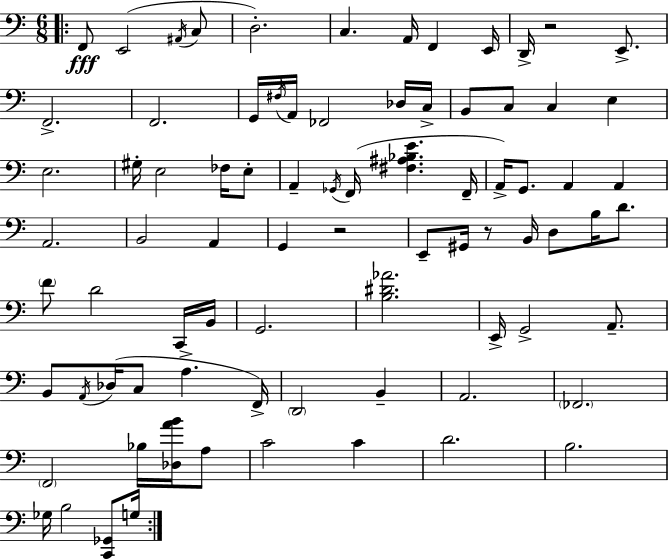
F2/e E2/h {A#2/s} C3/e D3/h. C3/q. A2/s F2/q E2/s D2/s R/h E2/e. F2/h. F2/h. G2/s {F#3/s} A2/s Fb2/h Db3/s C3/s B2/e C3/e C3/q E3/q E3/h. G#3/s E3/h Fb3/s E3/e A2/q {Gb2/s} F2/s [F#3,A#3,Bb3,E4]/q. F2/s A2/s G2/e. A2/q A2/q A2/h. B2/h A2/q G2/q R/h E2/e G#2/s R/e B2/s D3/e B3/s D4/e. F4/e D4/h C2/s B2/s G2/h. [B3,D#4,Ab4]/h. E2/s G2/h A2/e. B2/e {A2/s} Db3/s C3/e A3/q. F2/s D2/h B2/q A2/h. Fb2/h. F2/h Bb3/s [Db3,A4,B4]/s A3/e C4/h C4/q D4/h. B3/h. Gb3/s B3/h [C2,Gb2]/e G3/s